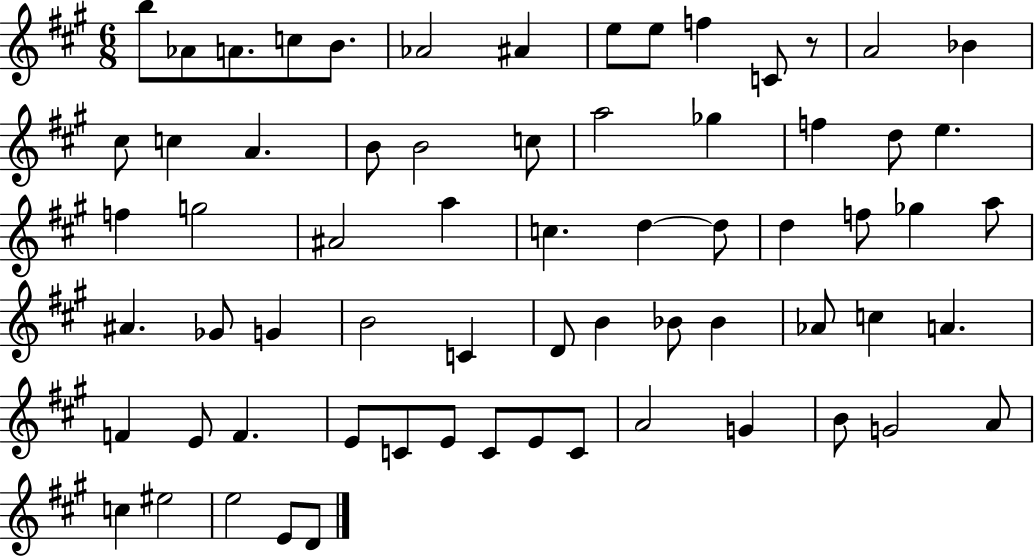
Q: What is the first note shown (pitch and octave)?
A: B5